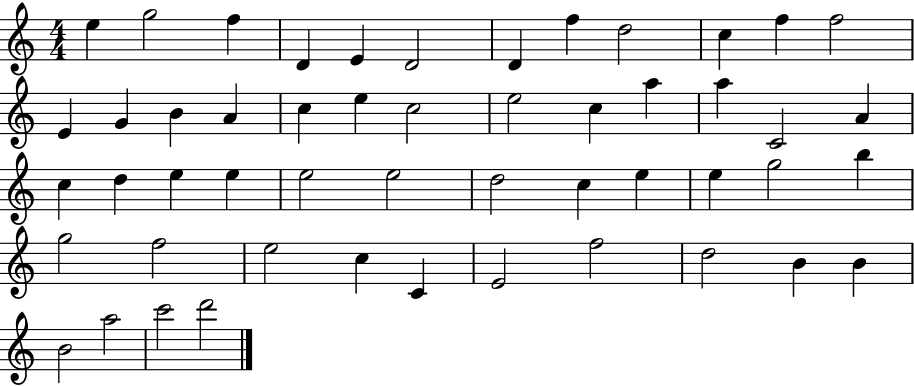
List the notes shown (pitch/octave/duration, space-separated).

E5/q G5/h F5/q D4/q E4/q D4/h D4/q F5/q D5/h C5/q F5/q F5/h E4/q G4/q B4/q A4/q C5/q E5/q C5/h E5/h C5/q A5/q A5/q C4/h A4/q C5/q D5/q E5/q E5/q E5/h E5/h D5/h C5/q E5/q E5/q G5/h B5/q G5/h F5/h E5/h C5/q C4/q E4/h F5/h D5/h B4/q B4/q B4/h A5/h C6/h D6/h